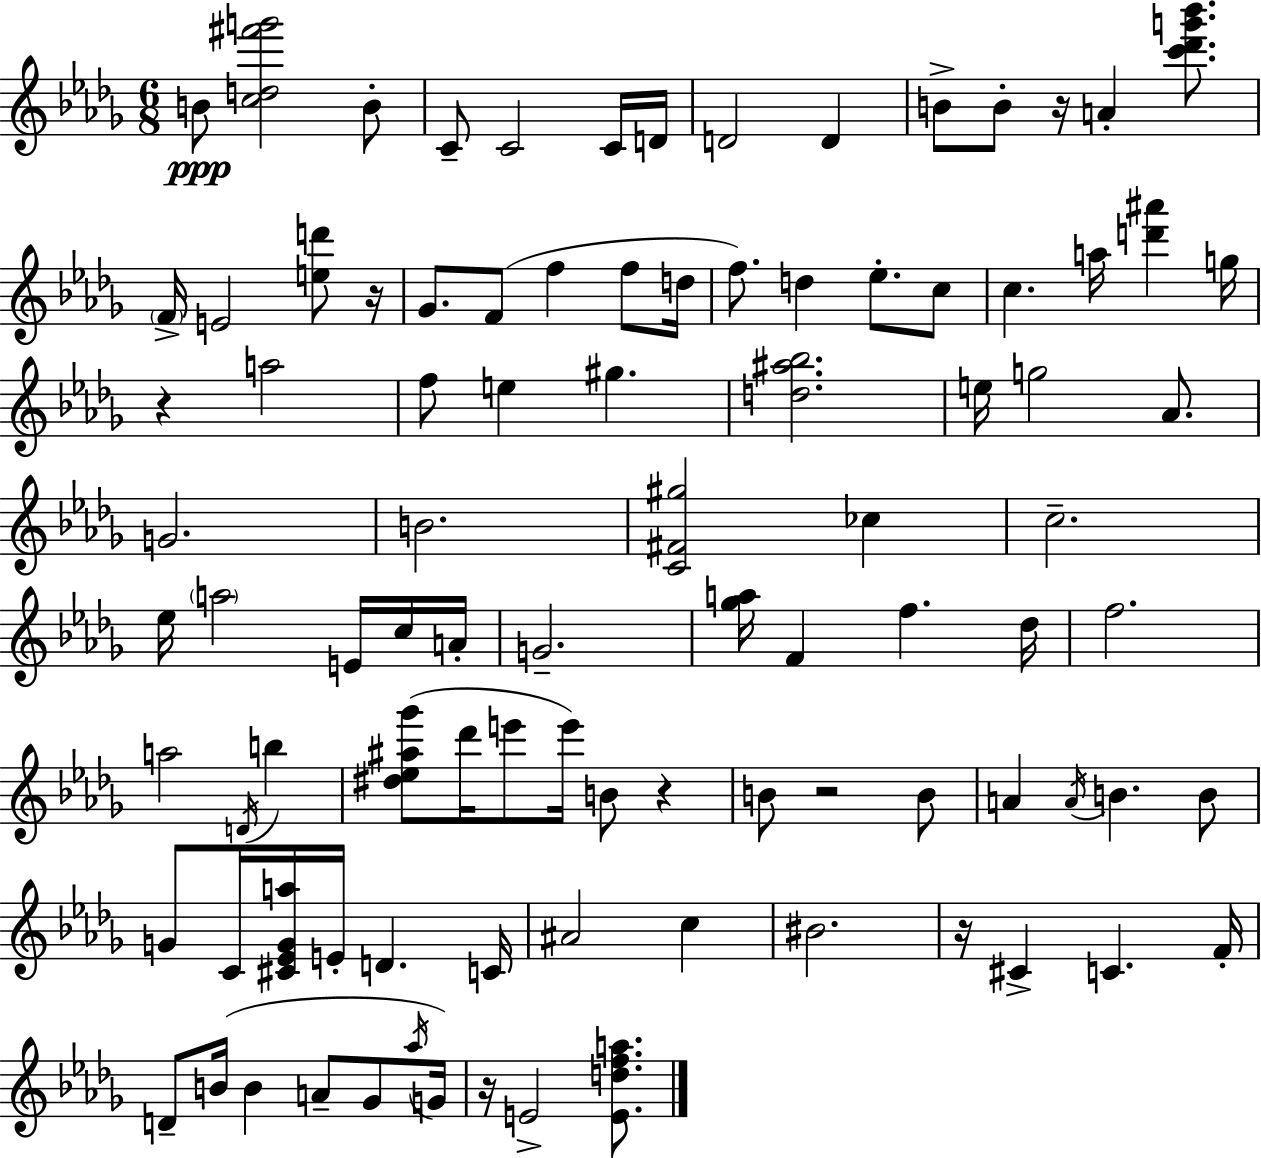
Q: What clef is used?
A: treble